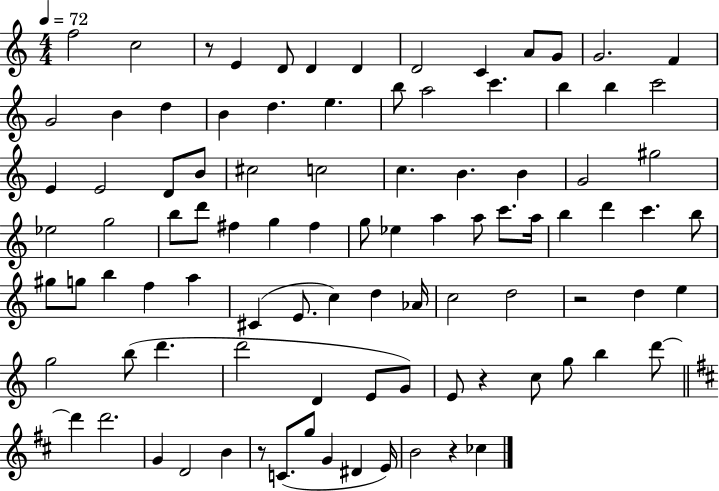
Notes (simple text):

F5/h C5/h R/e E4/q D4/e D4/q D4/q D4/h C4/q A4/e G4/e G4/h. F4/q G4/h B4/q D5/q B4/q D5/q. E5/q. B5/e A5/h C6/q. B5/q B5/q C6/h E4/q E4/h D4/e B4/e C#5/h C5/h C5/q. B4/q. B4/q G4/h G#5/h Eb5/h G5/h B5/e D6/e F#5/q G5/q F#5/q G5/e Eb5/q A5/q A5/e C6/e. A5/s B5/q D6/q C6/q. B5/e G#5/e G5/e B5/q F5/q A5/q C#4/q E4/e. C5/q D5/q Ab4/s C5/h D5/h R/h D5/q E5/q G5/h B5/e D6/q. D6/h D4/q E4/e G4/e E4/e R/q C5/e G5/e B5/q D6/e D6/q D6/h. G4/q D4/h B4/q R/e C4/e. G5/e G4/q D#4/q E4/s B4/h R/q Cb5/q